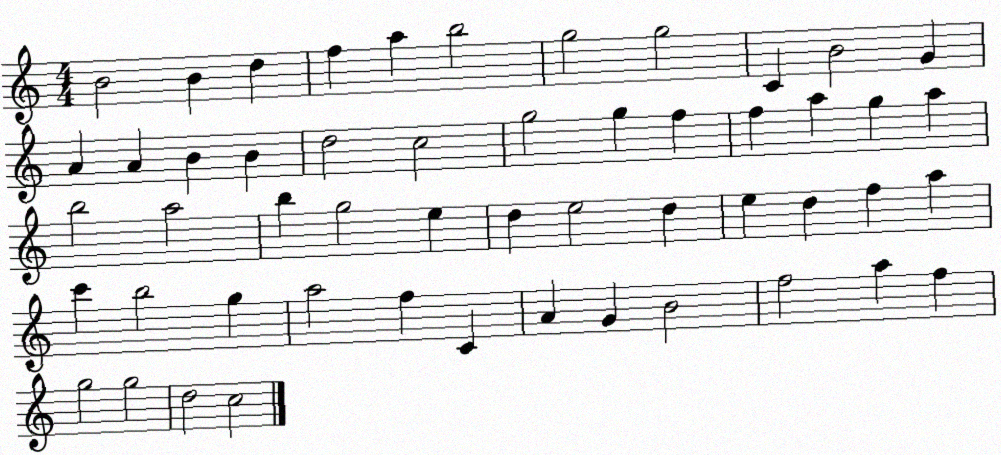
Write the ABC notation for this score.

X:1
T:
M:4/4
L:1/8
K:C
B4 B2 d2 | f2 a2 b4 | g4 g4 | C2 B4 G2 |
A2 A2 B2 B2 | d4 c4 | g4 g2 f2 | f2 a2 g2 a2 |
b4 a4 | b2 g4 e2 | d2 e4 d2 | e2 d2 f2 a2 |
c'2 b4 g2 | a4 f2 C2 | A2 G2 B4 | f4 a2 f2 |
g4 g4 | d4 c4 |]